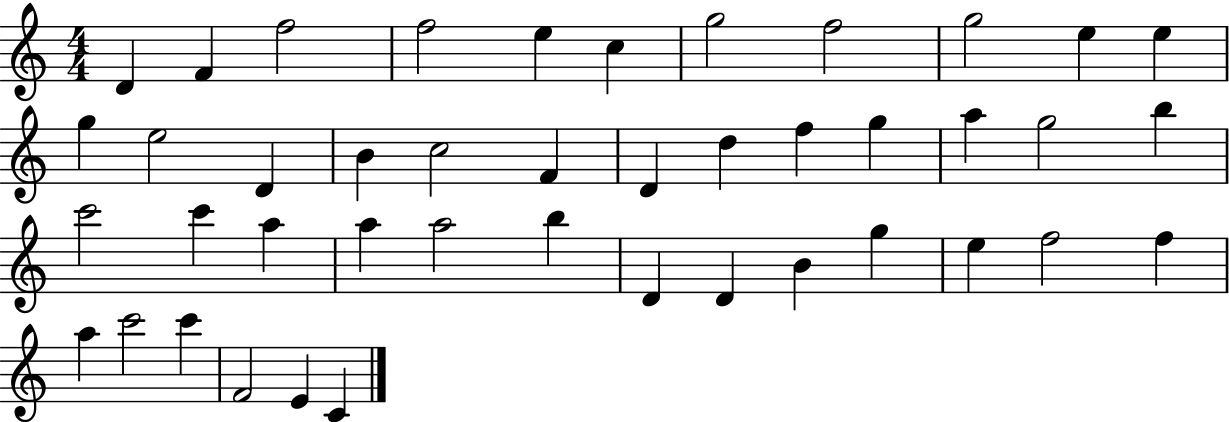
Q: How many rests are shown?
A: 0